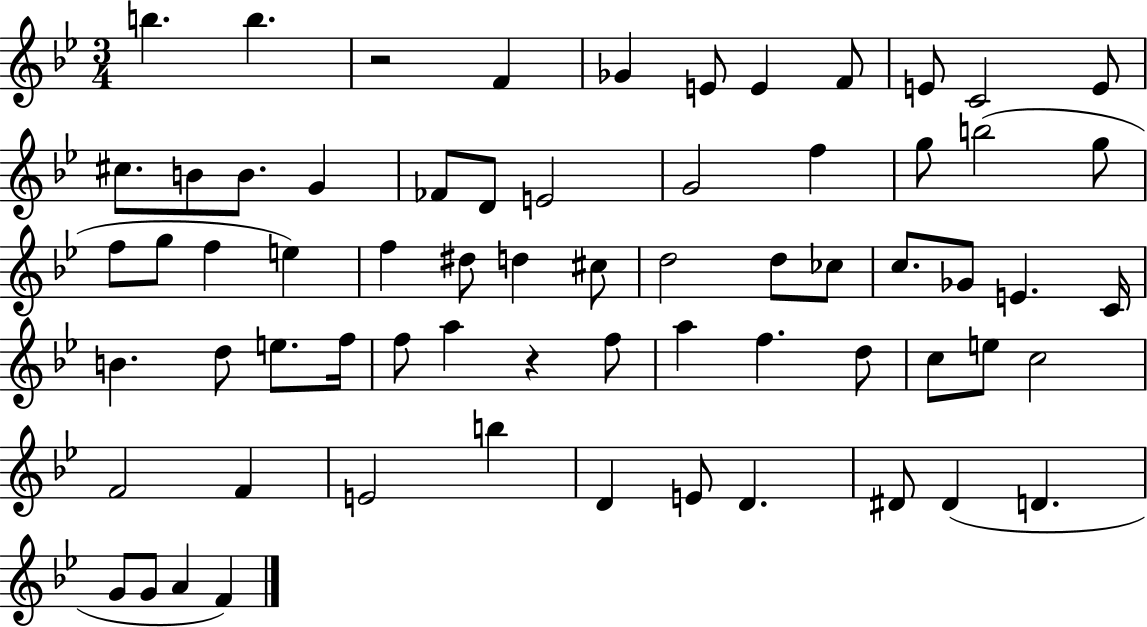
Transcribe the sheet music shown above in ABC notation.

X:1
T:
M:3/4
L:1/8
K:Bb
=b3 =b3 | z4 F2 | _G2 =E =E2 F | =E C4 =E |
^c3/2 =B =B3/2 G2 | _F D =E4 | G4 f2 | g (=b4 g |
f g f2 =e2) | f2 ^d =d2 ^c | d4 d _c | c3/2 _G =E3 C/2 |
=B3 d =e3/2 f/2 | f a2 z2 f | a2 f3 d | c =e c4 |
F4 F2 | =E4 =b2 | D2 =E D3 | ^D (^D2 =D3 |
G G A2 F2) |]